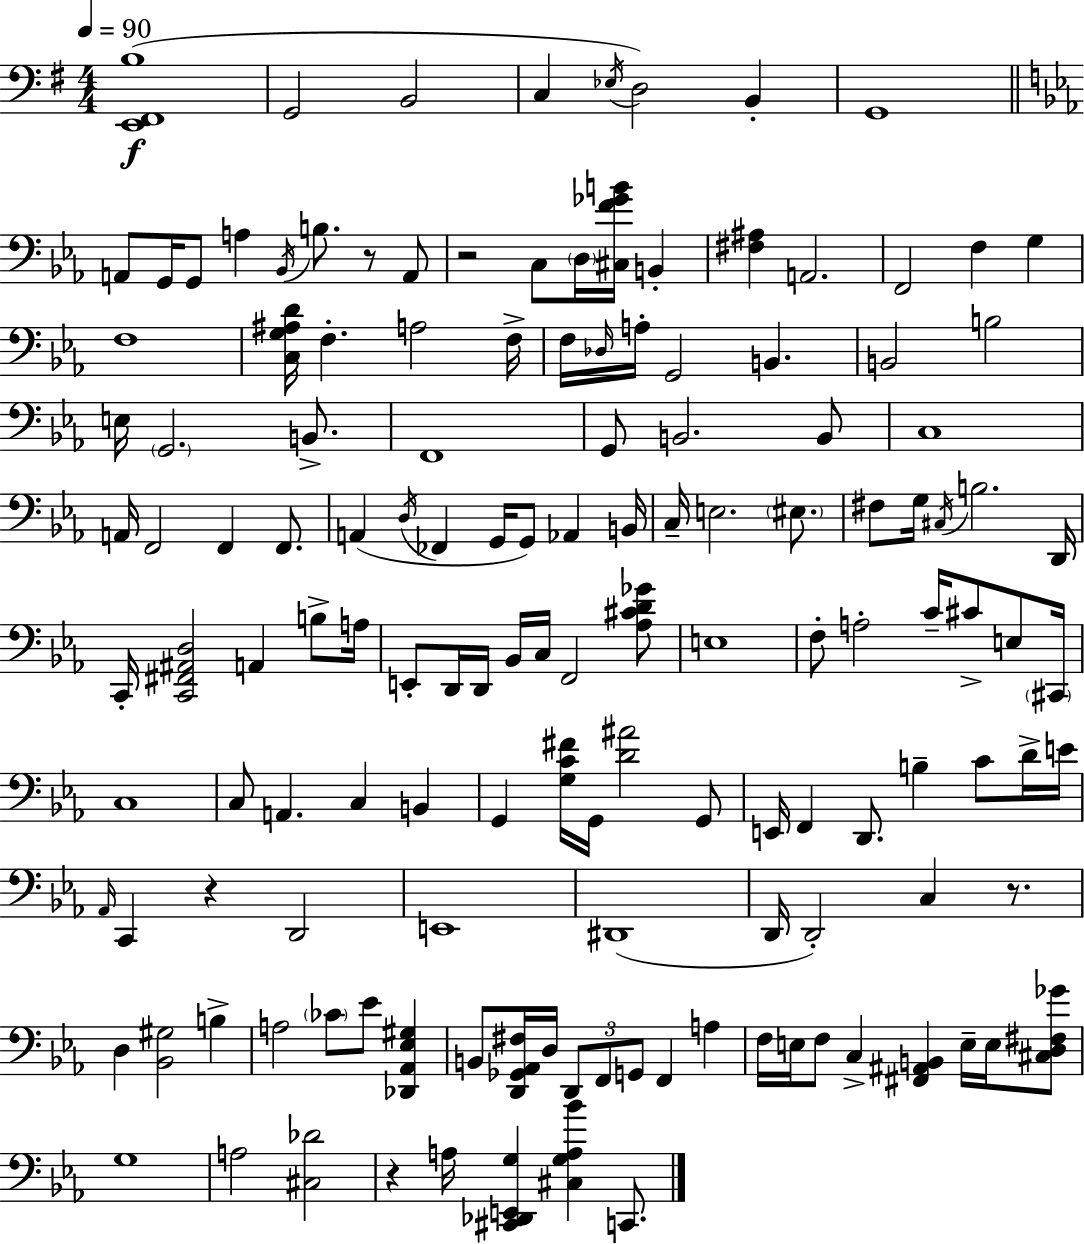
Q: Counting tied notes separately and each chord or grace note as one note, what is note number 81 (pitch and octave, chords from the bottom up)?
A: E3